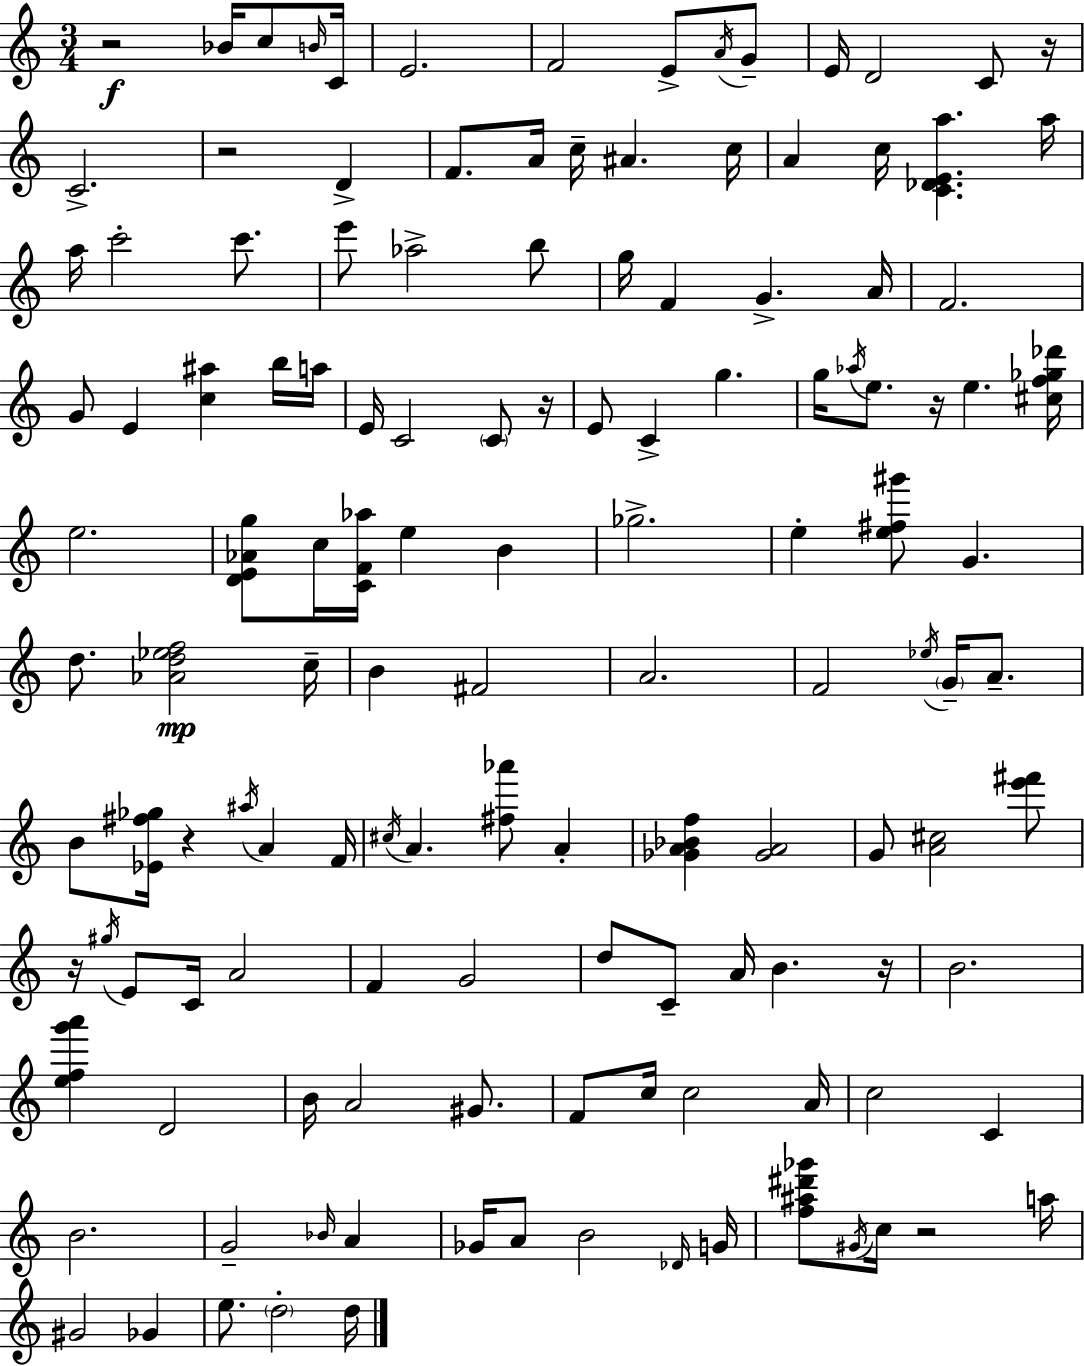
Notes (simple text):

R/h Bb4/s C5/e {B4/s} C4/s E4/h. F4/h E4/e {A4/s} G4/e E4/s D4/h C4/e R/s C4/h. R/h D4/q F4/e. A4/s C5/s A#4/q. C5/s A4/q C5/s [C4,Db4,E4,A5]/q. A5/s A5/s C6/h C6/e. E6/e Ab5/h B5/e G5/s F4/q G4/q. A4/s F4/h. G4/e E4/q [C5,A#5]/q B5/s A5/s E4/s C4/h C4/e R/s E4/e C4/q G5/q. G5/s {Ab5/s} E5/e. R/s E5/q. [C#5,F5,Gb5,Db6]/s E5/h. [D4,E4,Ab4,G5]/e C5/s [C4,F4,Ab5]/s E5/q B4/q Gb5/h. E5/q [E5,F#5,G#6]/e G4/q. D5/e. [Ab4,D5,Eb5,F5]/h C5/s B4/q F#4/h A4/h. F4/h {Eb5/s} G4/s A4/e. B4/e [Eb4,F#5,Gb5]/s R/q {A#5/s} A4/q F4/s {C#5/s} A4/q. [F#5,Ab6]/e A4/q [Gb4,A4,Bb4,F5]/q [Gb4,A4]/h G4/e [A4,C#5]/h [E6,F#6]/e R/s {G#5/s} E4/e C4/s A4/h F4/q G4/h D5/e C4/e A4/s B4/q. R/s B4/h. [E5,F5,G6,A6]/q D4/h B4/s A4/h G#4/e. F4/e C5/s C5/h A4/s C5/h C4/q B4/h. G4/h {Bb4/s} A4/q Gb4/s A4/e B4/h {Db4/s} G4/s [F5,A#5,D#6,Gb6]/e {G#4/s} C5/s R/h A5/s G#4/h Gb4/q E5/e. D5/h D5/s